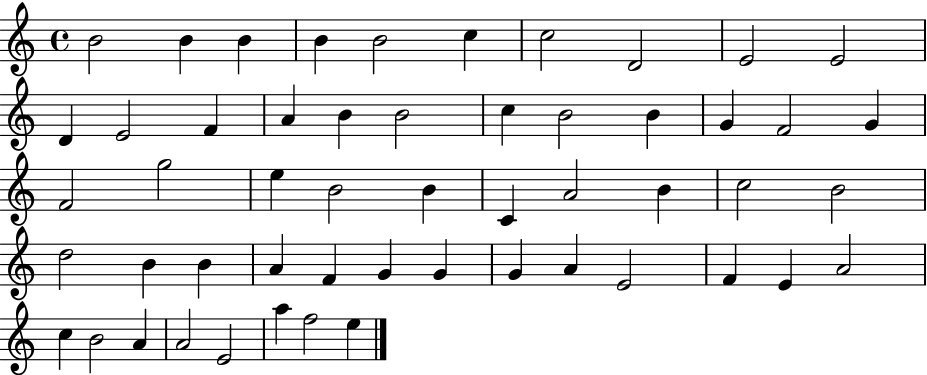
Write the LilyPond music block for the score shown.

{
  \clef treble
  \time 4/4
  \defaultTimeSignature
  \key c \major
  b'2 b'4 b'4 | b'4 b'2 c''4 | c''2 d'2 | e'2 e'2 | \break d'4 e'2 f'4 | a'4 b'4 b'2 | c''4 b'2 b'4 | g'4 f'2 g'4 | \break f'2 g''2 | e''4 b'2 b'4 | c'4 a'2 b'4 | c''2 b'2 | \break d''2 b'4 b'4 | a'4 f'4 g'4 g'4 | g'4 a'4 e'2 | f'4 e'4 a'2 | \break c''4 b'2 a'4 | a'2 e'2 | a''4 f''2 e''4 | \bar "|."
}